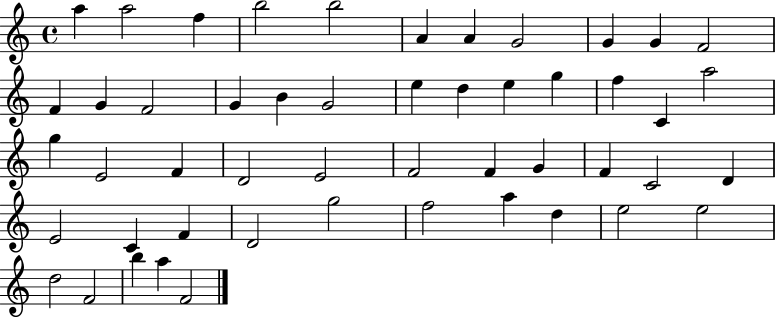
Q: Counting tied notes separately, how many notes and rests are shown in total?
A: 50